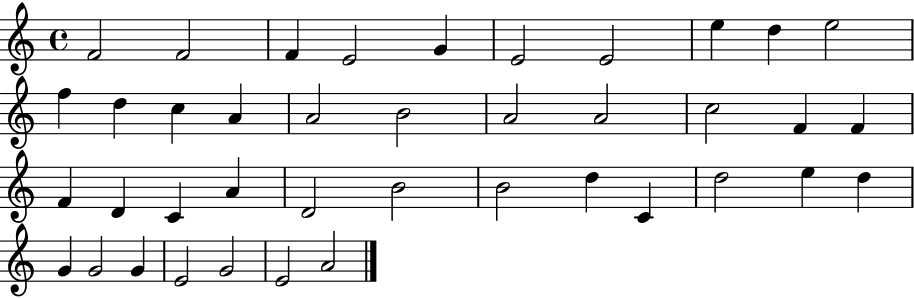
{
  \clef treble
  \time 4/4
  \defaultTimeSignature
  \key c \major
  f'2 f'2 | f'4 e'2 g'4 | e'2 e'2 | e''4 d''4 e''2 | \break f''4 d''4 c''4 a'4 | a'2 b'2 | a'2 a'2 | c''2 f'4 f'4 | \break f'4 d'4 c'4 a'4 | d'2 b'2 | b'2 d''4 c'4 | d''2 e''4 d''4 | \break g'4 g'2 g'4 | e'2 g'2 | e'2 a'2 | \bar "|."
}